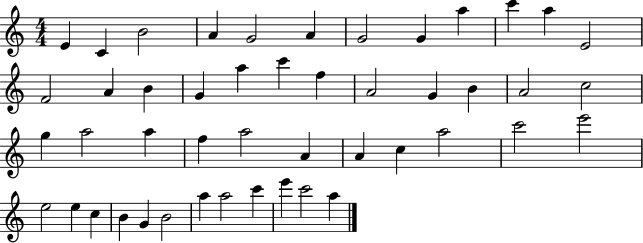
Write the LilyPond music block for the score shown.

{
  \clef treble
  \numericTimeSignature
  \time 4/4
  \key c \major
  e'4 c'4 b'2 | a'4 g'2 a'4 | g'2 g'4 a''4 | c'''4 a''4 e'2 | \break f'2 a'4 b'4 | g'4 a''4 c'''4 f''4 | a'2 g'4 b'4 | a'2 c''2 | \break g''4 a''2 a''4 | f''4 a''2 a'4 | a'4 c''4 a''2 | c'''2 e'''2 | \break e''2 e''4 c''4 | b'4 g'4 b'2 | a''4 a''2 c'''4 | e'''4 c'''2 a''4 | \break \bar "|."
}